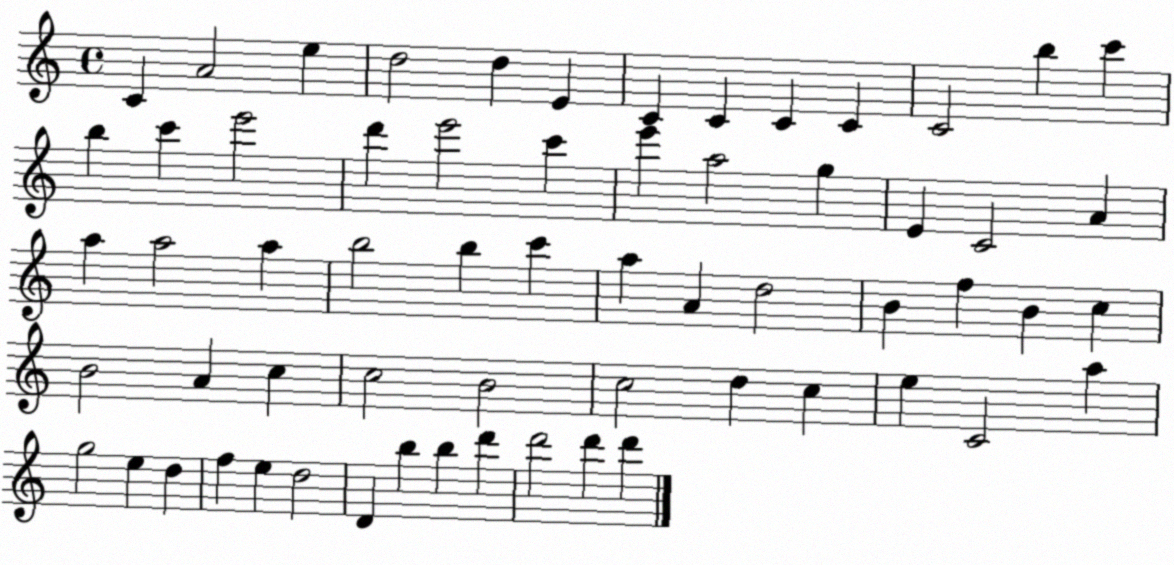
X:1
T:
M:C
L:1/8
K:C
C2 A4 e2 | d4 d2 E2 | C2 C2 C2 C2 | C4 b2 c'2 |
b2 c'2 e'4 | d'2 e'4 c'2 | e'2 a4 g2 | E2 C4 A2 |
a2 a4 a2 | b4 b2 c'2 | a2 A2 d4 | B2 f2 B2 c2 |
B4 A2 c2 | c4 B4 | c4 d2 c2 | e2 C4 a2 |
g4 e2 d2 | f2 e2 d4 | D2 b2 b2 d'2 | d'4 d'2 d'2 |]